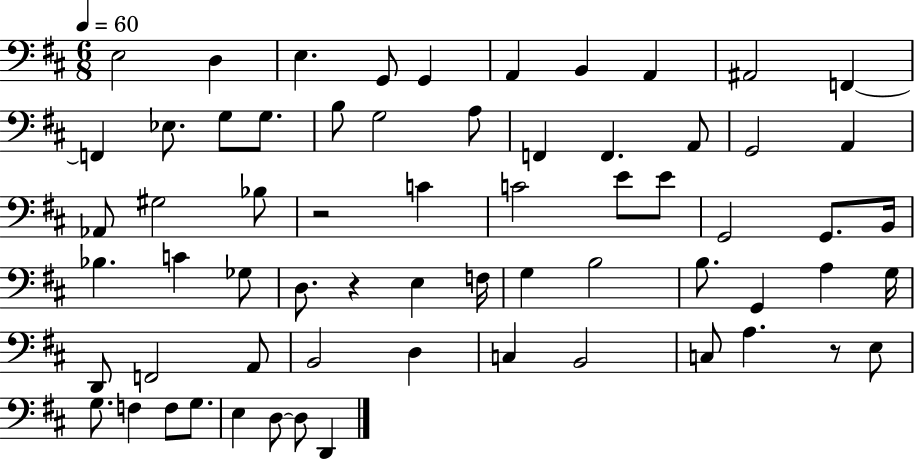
E3/h D3/q E3/q. G2/e G2/q A2/q B2/q A2/q A#2/h F2/q F2/q Eb3/e. G3/e G3/e. B3/e G3/h A3/e F2/q F2/q. A2/e G2/h A2/q Ab2/e G#3/h Bb3/e R/h C4/q C4/h E4/e E4/e G2/h G2/e. B2/s Bb3/q. C4/q Gb3/e D3/e. R/q E3/q F3/s G3/q B3/h B3/e. G2/q A3/q G3/s D2/e F2/h A2/e B2/h D3/q C3/q B2/h C3/e A3/q. R/e E3/e G3/e. F3/q F3/e G3/e. E3/q D3/e D3/e D2/q